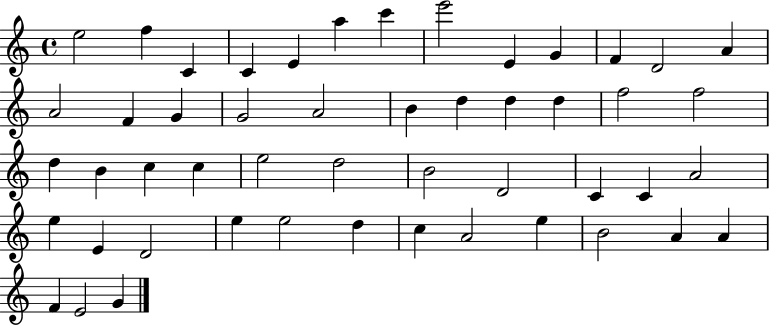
X:1
T:
M:C
L:1/8
K:C
e4 f2 C2 | C2 E2 a2 c'2 | e'4 E2 G2 | F2 D4 A2 |
A4 F2 G2 | G4 A4 | B2 d2 d2 d2 | f4 f4 |
d2 B2 c2 c2 | e4 d4 | B4 D4 | C2 C2 A4 |
e2 E2 D4 | e2 e4 d2 | c2 A4 e2 | B4 A2 A2 |
F2 E4 G2 |]